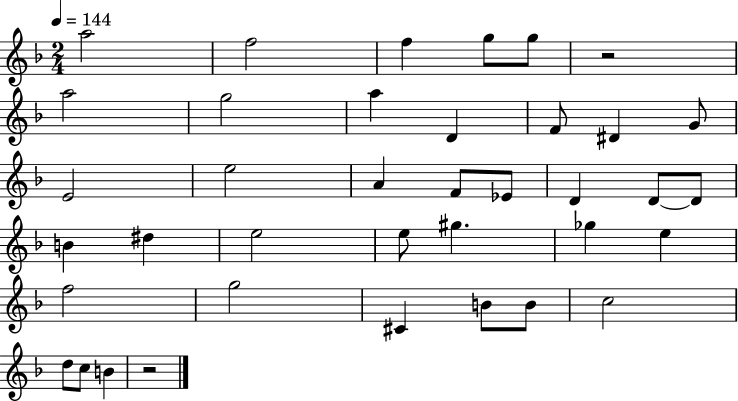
A5/h F5/h F5/q G5/e G5/e R/h A5/h G5/h A5/q D4/q F4/e D#4/q G4/e E4/h E5/h A4/q F4/e Eb4/e D4/q D4/e D4/e B4/q D#5/q E5/h E5/e G#5/q. Gb5/q E5/q F5/h G5/h C#4/q B4/e B4/e C5/h D5/e C5/e B4/q R/h